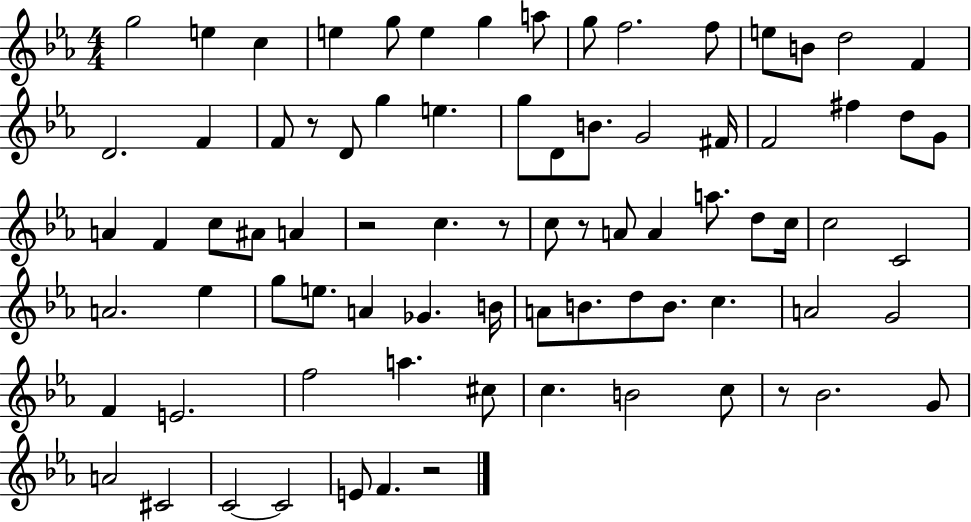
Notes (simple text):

G5/h E5/q C5/q E5/q G5/e E5/q G5/q A5/e G5/e F5/h. F5/e E5/e B4/e D5/h F4/q D4/h. F4/q F4/e R/e D4/e G5/q E5/q. G5/e D4/e B4/e. G4/h F#4/s F4/h F#5/q D5/e G4/e A4/q F4/q C5/e A#4/e A4/q R/h C5/q. R/e C5/e R/e A4/e A4/q A5/e. D5/e C5/s C5/h C4/h A4/h. Eb5/q G5/e E5/e. A4/q Gb4/q. B4/s A4/e B4/e. D5/e B4/e. C5/q. A4/h G4/h F4/q E4/h. F5/h A5/q. C#5/e C5/q. B4/h C5/e R/e Bb4/h. G4/e A4/h C#4/h C4/h C4/h E4/e F4/q. R/h